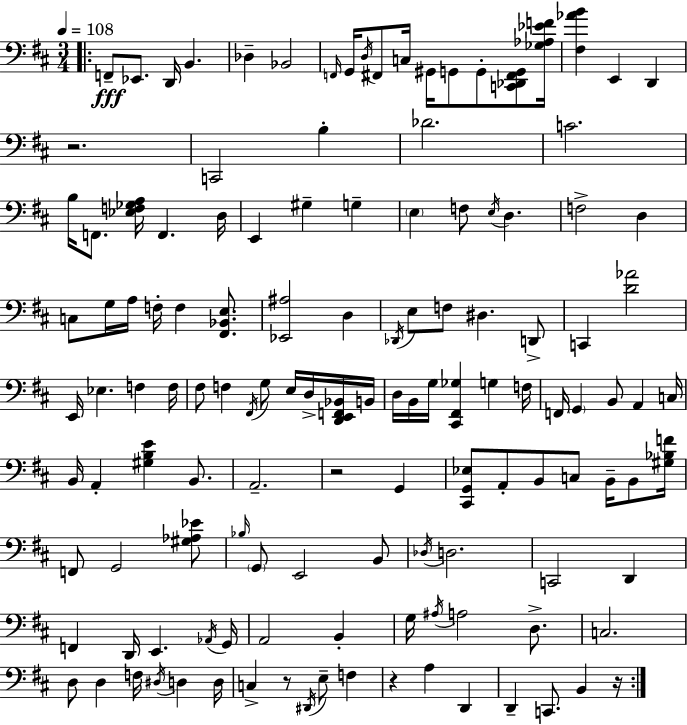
X:1
T:
M:3/4
L:1/8
Q:1/4=108
K:D clef=bass
|: !fff!!tenuto!=F,, _E,,3/2 D,,/2 B,,3 | !tenuto!_D,2 _B,,4 | {=F,,/2} G,,/2 {/D,/2} ^F,, =C,/2 ^G,,/2 =G,, .=G,, [=C,,_D,,^F,,=G,,] [_G,_A,_E=F]/2 | [F,_AB]2 E,,2 D,,2 |
z6 | =C,,4 .B,2 | _D6 | =C6 |
B,/2 =F,,3/2 [_E,=F,_G,A,]/2 =F,,3 D,/2 | E,,2 !tenuto!^G,2 !tenuto!=G,2 | E,2 =F, {/E,/2} D,3 | !accent!=F,4 D,2 |
=C, G,/2 A,/2 .=F,/2 =F,2 [^F,,_B,,E,]3/2 | [_E,,^A,]4 D,2 | {/_D,,/2} E, =F, ^D,3 !accent!=D,, | =C,,2 [D_A]4 |
E,,/2 _E,3 =F,2 =F,/2 | F, =F,2 {/^F,,/2} G, E,/2 !accent!D,/2 [D,,E,,=F,,_B,,]/2 =B,,/2 | D,/2 B,,/2 G,/2 [C,,F,,_G,]2 =G,2 =F,/2 | =F,,/2 G,,2 B,, A,,2 =C,/2 |
B,,/2 .A,,2 [^G,B,E]2 B,,3/2 | !tenuto!A,,6 | z4 G,,2 | [C,,G,,_E,] .A,, B,, =C, !tenuto!B,,/2 B,, [^G,_B,=F]/2 |
=F,, G,,4 [^G,_A,_E] | {_B,/2} G,, E,,4 =B,, | {/_D,/2} =D,6 | =C,,4 D,,2 |
=F,,2 D,,/2 E,,3 {/_A,,/2} G,,/2 | A,,4 .B,,2 | G,/2 {/^A,/2} =A,4 !accent!D,3/2 | =C,6 |
D, D,2 =F,/2 {/^D,/2} =D,2 =D,/2 | !accent!=C,2 z {/^D,,/2} !tenuto!E, =F,2 | z2 A,2 D,,2 | !tenuto!D,,2 =C,,3/2 B,,2 z/2 :|